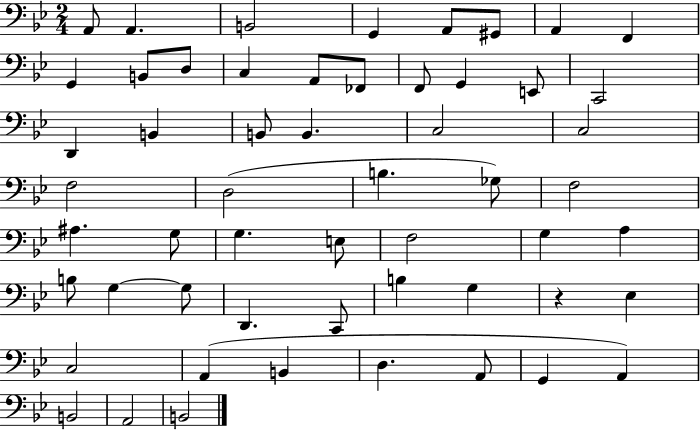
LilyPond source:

{
  \clef bass
  \numericTimeSignature
  \time 2/4
  \key bes \major
  a,8 a,4. | b,2 | g,4 a,8 gis,8 | a,4 f,4 | \break g,4 b,8 d8 | c4 a,8 fes,8 | f,8 g,4 e,8 | c,2 | \break d,4 b,4 | b,8 b,4. | c2 | c2 | \break f2 | d2( | b4. ges8) | f2 | \break ais4. g8 | g4. e8 | f2 | g4 a4 | \break b8 g4~ g8 | d,4. c,8 | b4 g4 | r4 ees4 | \break c2 | a,4( b,4 | d4. a,8 | g,4 a,4) | \break b,2 | a,2 | b,2 | \bar "|."
}